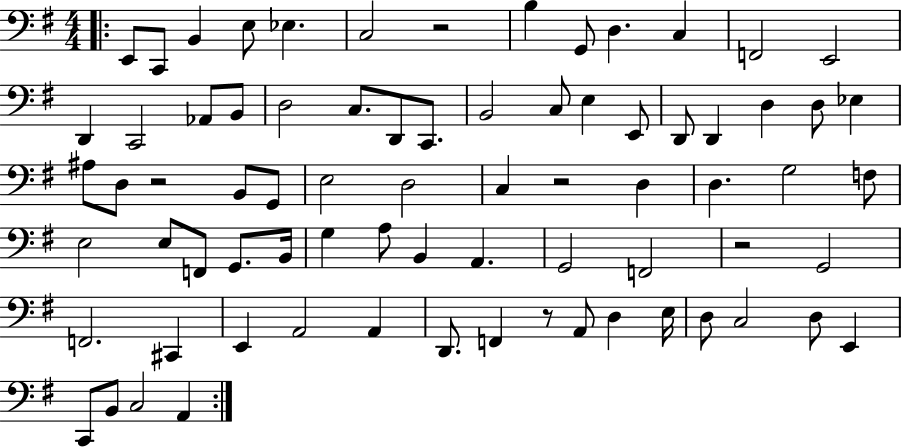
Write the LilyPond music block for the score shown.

{
  \clef bass
  \numericTimeSignature
  \time 4/4
  \key g \major
  \repeat volta 2 { \bar ".|:" e,8 c,8 b,4 e8 ees4. | c2 r2 | b4 g,8 d4. c4 | f,2 e,2 | \break d,4 c,2 aes,8 b,8 | d2 c8. d,8 c,8. | b,2 c8 e4 e,8 | d,8 d,4 d4 d8 ees4 | \break ais8 d8 r2 b,8 g,8 | e2 d2 | c4 r2 d4 | d4. g2 f8 | \break e2 e8 f,8 g,8. b,16 | g4 a8 b,4 a,4. | g,2 f,2 | r2 g,2 | \break f,2. cis,4 | e,4 a,2 a,4 | d,8. f,4 r8 a,8 d4 e16 | d8 c2 d8 e,4 | \break c,8 b,8 c2 a,4 | }
}